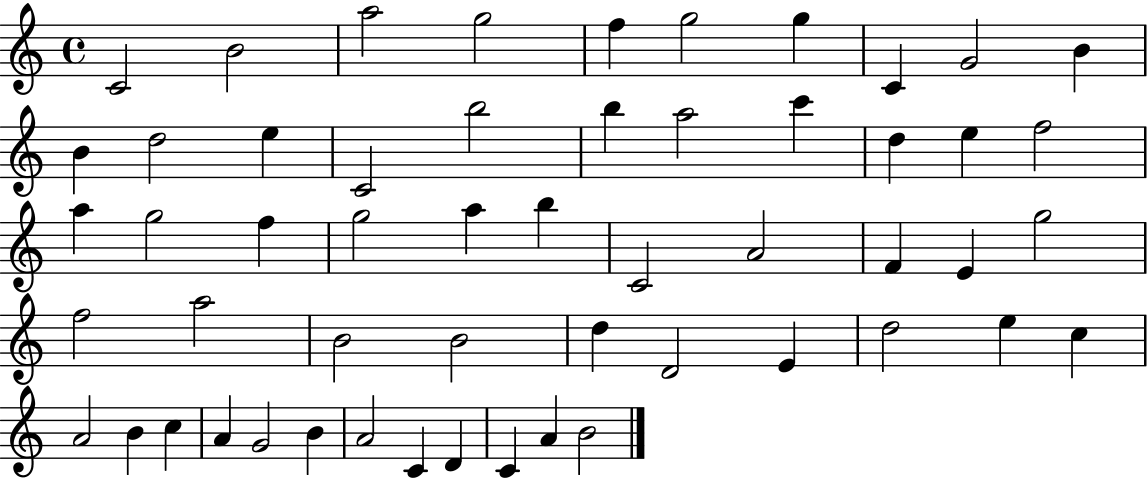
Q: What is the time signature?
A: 4/4